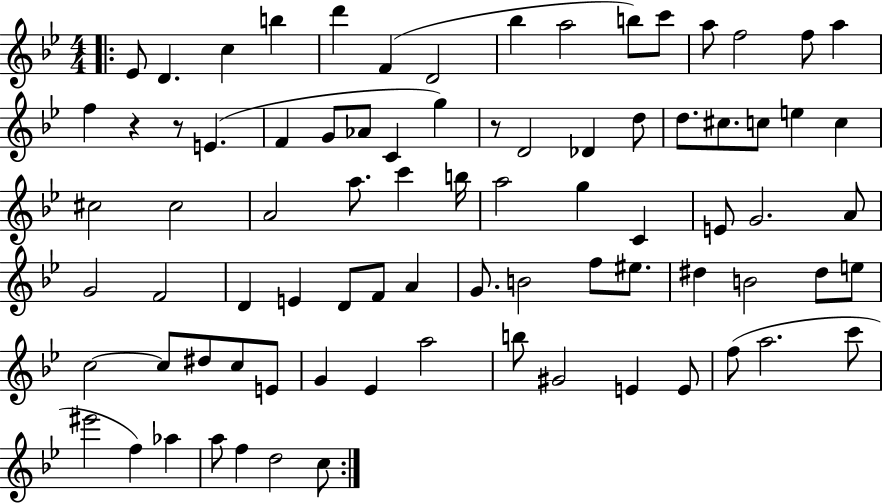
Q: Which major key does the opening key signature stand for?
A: Bb major